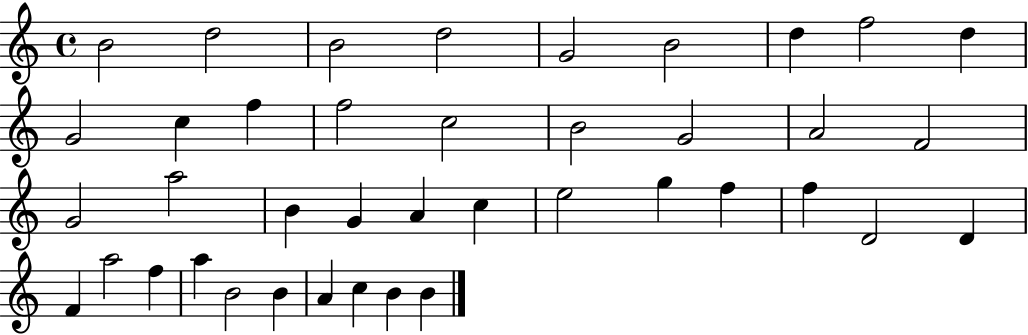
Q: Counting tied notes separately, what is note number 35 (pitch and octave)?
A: B4